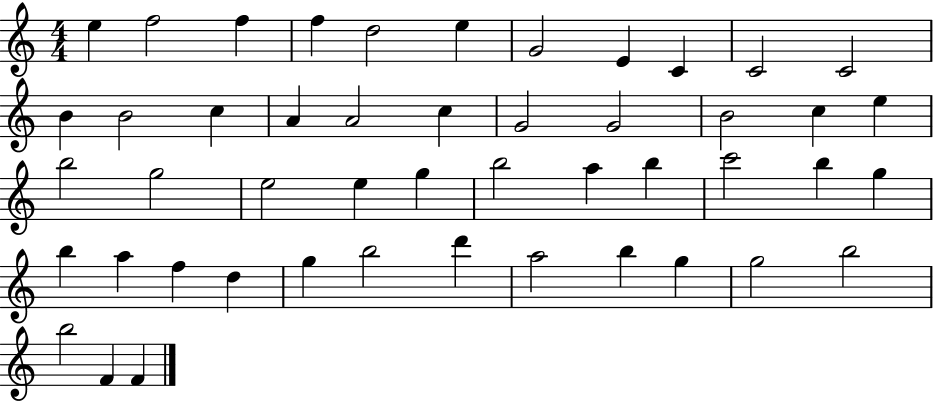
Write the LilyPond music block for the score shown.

{
  \clef treble
  \numericTimeSignature
  \time 4/4
  \key c \major
  e''4 f''2 f''4 | f''4 d''2 e''4 | g'2 e'4 c'4 | c'2 c'2 | \break b'4 b'2 c''4 | a'4 a'2 c''4 | g'2 g'2 | b'2 c''4 e''4 | \break b''2 g''2 | e''2 e''4 g''4 | b''2 a''4 b''4 | c'''2 b''4 g''4 | \break b''4 a''4 f''4 d''4 | g''4 b''2 d'''4 | a''2 b''4 g''4 | g''2 b''2 | \break b''2 f'4 f'4 | \bar "|."
}